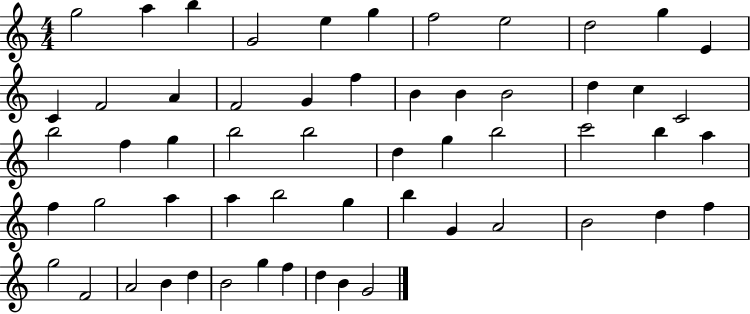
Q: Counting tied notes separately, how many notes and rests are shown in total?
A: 57